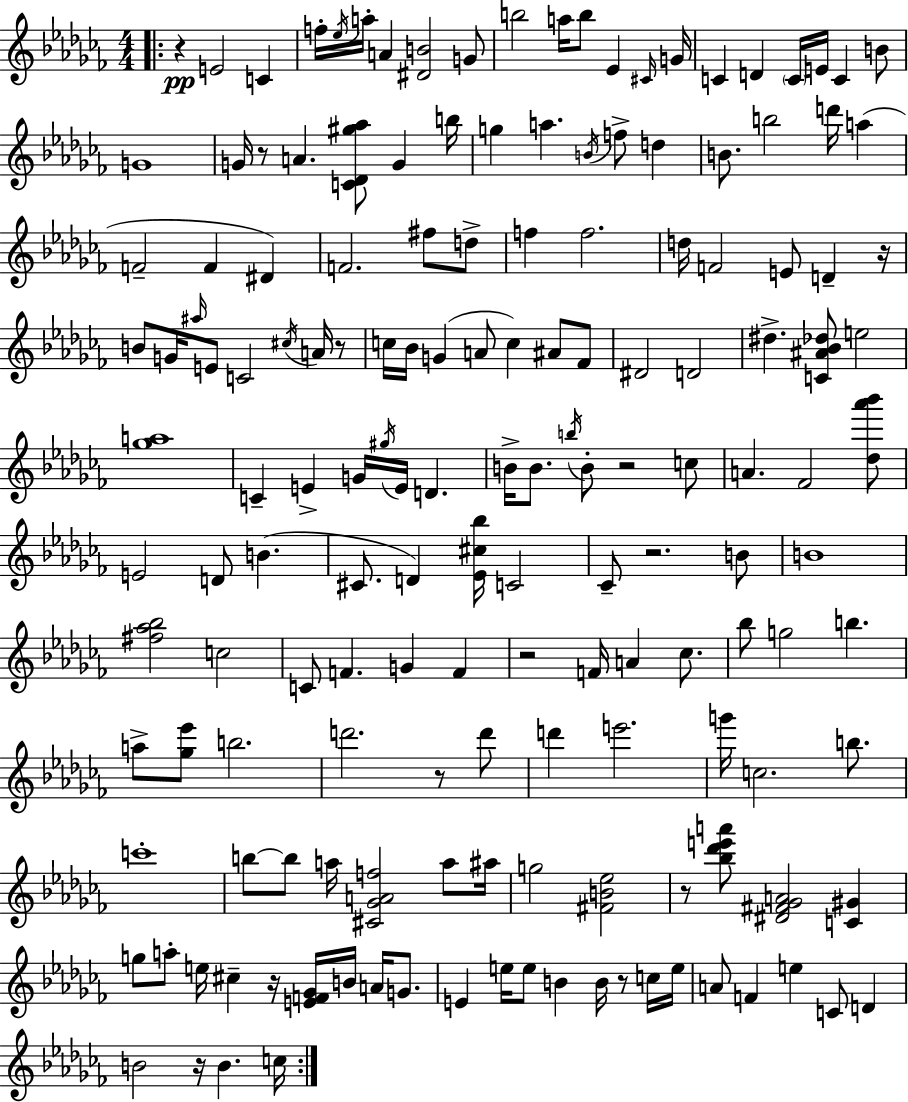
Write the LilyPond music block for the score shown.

{
  \clef treble
  \numericTimeSignature
  \time 4/4
  \key aes \minor
  \repeat volta 2 { \bar ".|:" r4\pp e'2 c'4 | f''16-. \acciaccatura { ees''16 } a''16-. a'4 <dis' b'>2 g'8 | b''2 a''16 b''8 ees'4 \grace { cis'16 } g'16 | c'4 d'4 \parenthesize c'16 e'16 c'4 b'8 | \break g'1 | g'16 r8 a'4. <c' des' gis'' aes''>8 g'4 b''16 | g''4 a''4. \acciaccatura { b'16 } f''8-> d''4 | b'8. b''2 d'''16 a''4( | \break f'2-- f'4 dis'4) | f'2. fis''8 d''8-> | f''4 f''2. | d''16 f'2 e'8 d'4-- r16 | \break b'8 g'16 \grace { ais''16 } e'8 c'2 \acciaccatura { cis''16 } a'16 r8 | c''16 bes'16 g'4( a'8 c''4) ais'8 fes'8 | dis'2 d'2 | dis''4.-> <c' ais' bes' des''>8 e''2 | \break <ges'' a''>1 | c'4-- e'4-> g'16 \acciaccatura { gis''16 } e'16 d'4. | b'16-> b'8. \acciaccatura { b''16 } b'8-. r2 c''8 | a'4. fes'2 <des'' aes''' bes'''>8 | \break e'2 d'8 b'4.( | cis'8. d'4) <ees' cis'' bes''>16 c'2 | ces'8-- r2. b'8 | b'1 | \break <fis'' aes'' bes''>2 c''2 | c'8 f'4. g'4 f'4 | r2 f'16 a'4 ces''8. | bes''8 g''2 b''4. | \break a''8-> <ges'' ees'''>8 b''2. | d'''2. r8 d'''8 | d'''4 e'''2. | g'''16 c''2. b''8. | \break c'''1-. | b''8~ b''8 a''16 <cis' ges' a' f''>2 a''8 ais''16 | g''2 <fis' b' ees''>2 | r8 <bes'' des''' e''' a'''>8 <dis' fis' ges' a'>2 <c' gis'>4 | \break g''8 a''8-. e''16 cis''4-- r16 <e' f' ges'>16 b'16 a'16 g'8. | e'4 e''16 e''8 b'4 b'16 r8 c''16 e''16 | a'8 f'4 e''4 c'8 d'4 | b'2 r16 b'4. c''16 | \break }
}